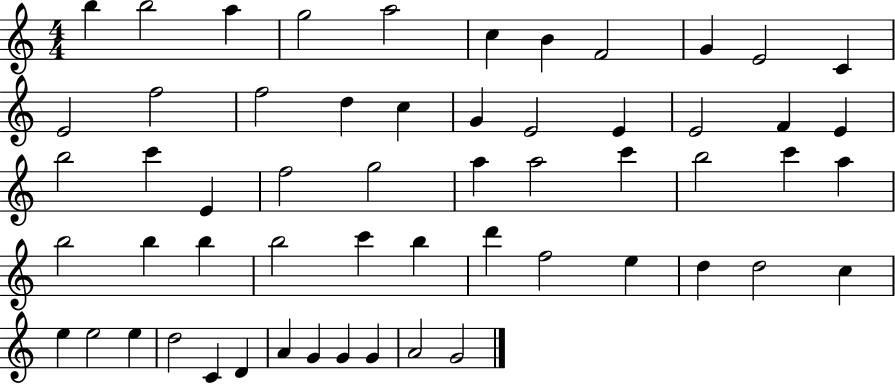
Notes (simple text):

B5/q B5/h A5/q G5/h A5/h C5/q B4/q F4/h G4/q E4/h C4/q E4/h F5/h F5/h D5/q C5/q G4/q E4/h E4/q E4/h F4/q E4/q B5/h C6/q E4/q F5/h G5/h A5/q A5/h C6/q B5/h C6/q A5/q B5/h B5/q B5/q B5/h C6/q B5/q D6/q F5/h E5/q D5/q D5/h C5/q E5/q E5/h E5/q D5/h C4/q D4/q A4/q G4/q G4/q G4/q A4/h G4/h